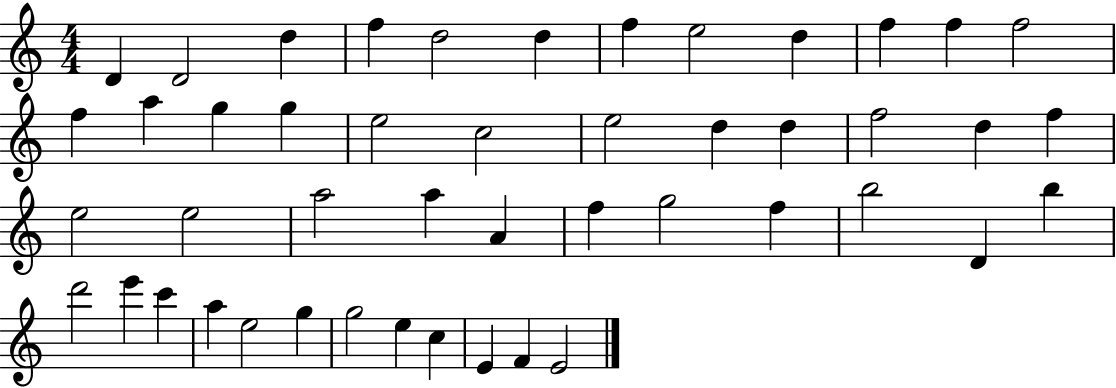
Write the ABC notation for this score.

X:1
T:
M:4/4
L:1/8
K:C
D2 D4 d2 | f2 d4 d2 | f2 e4 d2 | f2 f2 f4 |
f2 a2 g2 g2 | e4 c4 | e4 d2 d2 | f4 d2 f2 |
e4 e4 | a4 a2 A2 | f2 g4 f2 | b4 D2 b2 |
d'4 e'2 c'2 | a2 e4 g2 | g4 e2 c2 | E2 F2 E4 |]